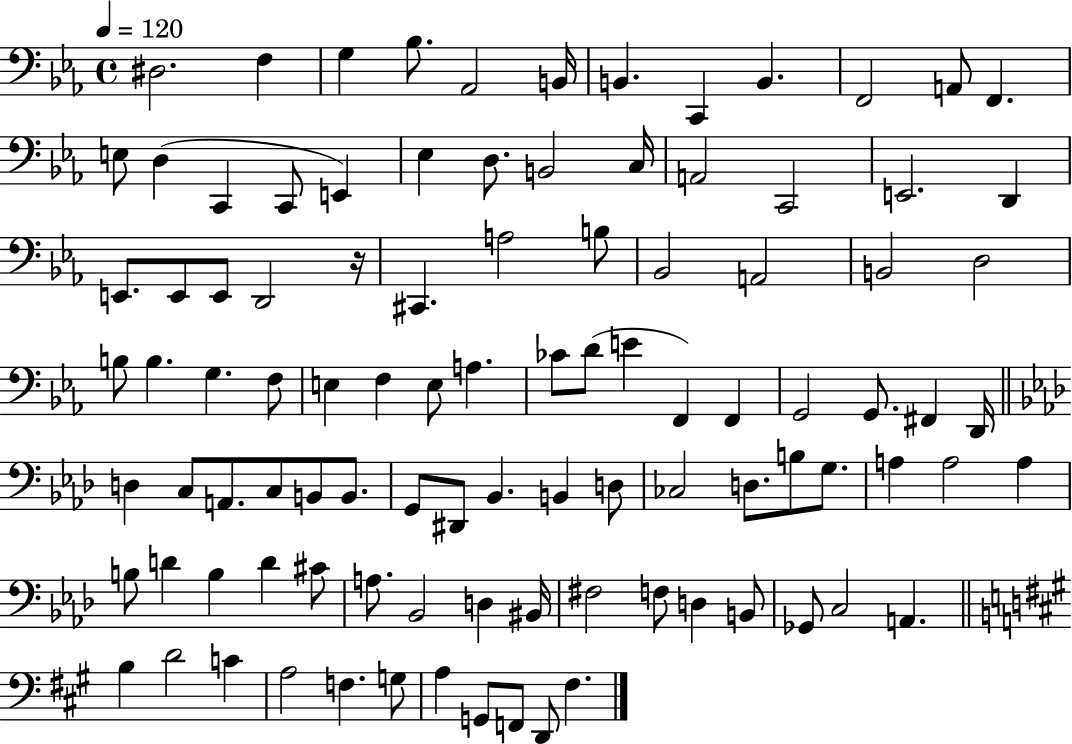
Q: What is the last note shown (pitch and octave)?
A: F#3